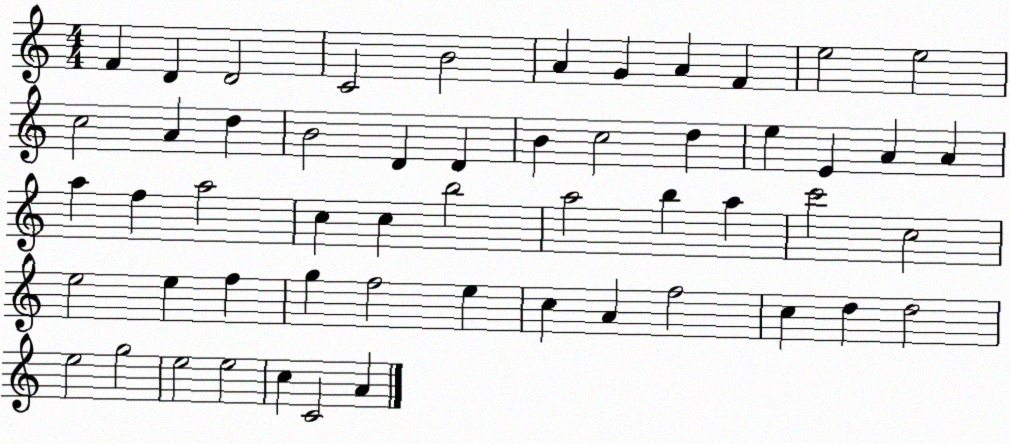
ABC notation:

X:1
T:
M:4/4
L:1/8
K:C
F2 D2 D4 | C4 B4 | A2 G2 A2 F2 | e4 e4 |
c4 A2 d2 | B4 D2 D2 | B2 c4 d2 | e2 E2 A2 A2 |
a2 f2 a4 | c2 c2 b4 | a4 b2 a2 | c'4 c4 |
e4 e2 f2 | g2 f4 e2 | c2 A2 f4 | c2 d2 d4 |
e4 g4 | e4 e4 | c2 C4 A2 |]